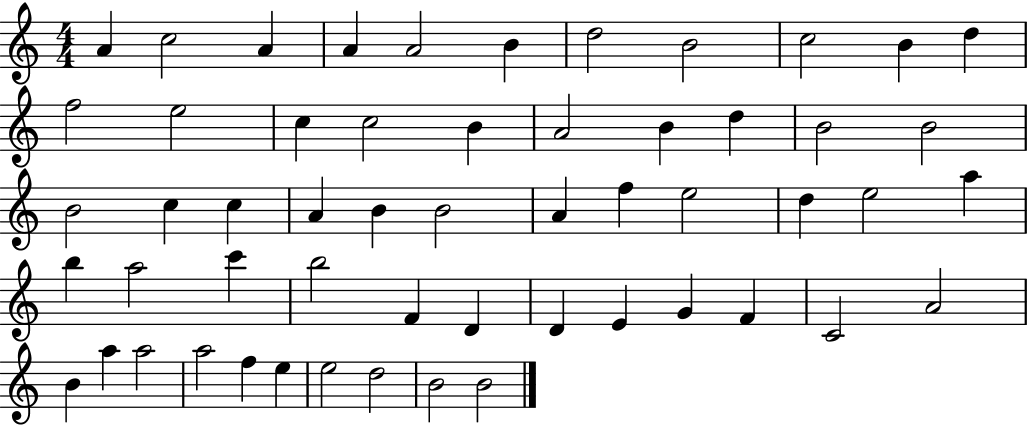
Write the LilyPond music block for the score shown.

{
  \clef treble
  \numericTimeSignature
  \time 4/4
  \key c \major
  a'4 c''2 a'4 | a'4 a'2 b'4 | d''2 b'2 | c''2 b'4 d''4 | \break f''2 e''2 | c''4 c''2 b'4 | a'2 b'4 d''4 | b'2 b'2 | \break b'2 c''4 c''4 | a'4 b'4 b'2 | a'4 f''4 e''2 | d''4 e''2 a''4 | \break b''4 a''2 c'''4 | b''2 f'4 d'4 | d'4 e'4 g'4 f'4 | c'2 a'2 | \break b'4 a''4 a''2 | a''2 f''4 e''4 | e''2 d''2 | b'2 b'2 | \break \bar "|."
}